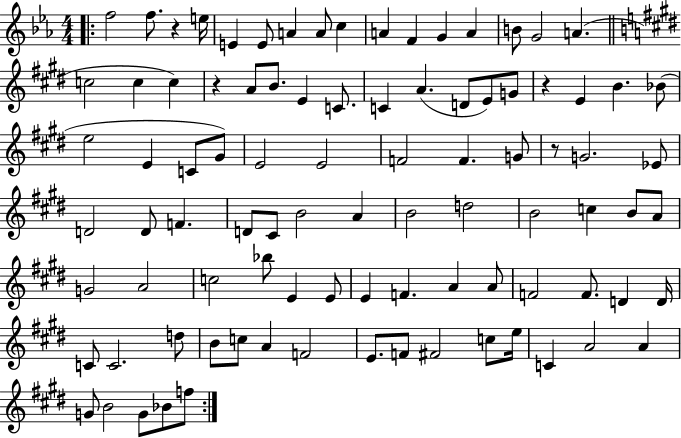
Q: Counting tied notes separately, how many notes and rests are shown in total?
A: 92